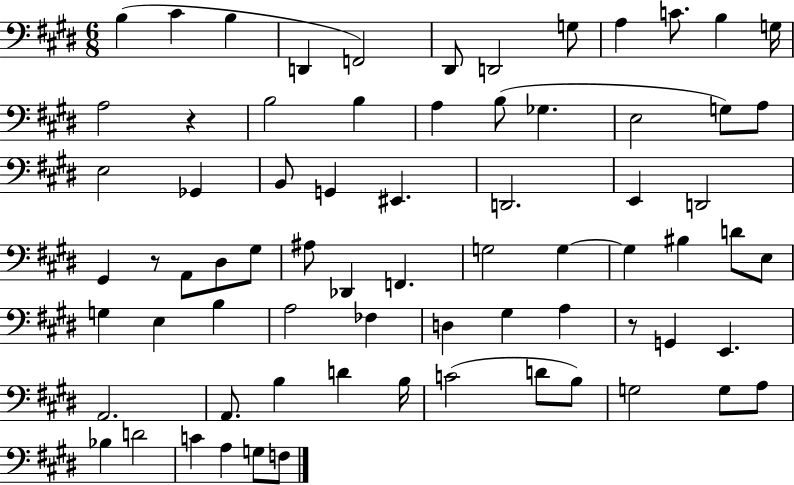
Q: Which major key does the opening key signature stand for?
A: E major